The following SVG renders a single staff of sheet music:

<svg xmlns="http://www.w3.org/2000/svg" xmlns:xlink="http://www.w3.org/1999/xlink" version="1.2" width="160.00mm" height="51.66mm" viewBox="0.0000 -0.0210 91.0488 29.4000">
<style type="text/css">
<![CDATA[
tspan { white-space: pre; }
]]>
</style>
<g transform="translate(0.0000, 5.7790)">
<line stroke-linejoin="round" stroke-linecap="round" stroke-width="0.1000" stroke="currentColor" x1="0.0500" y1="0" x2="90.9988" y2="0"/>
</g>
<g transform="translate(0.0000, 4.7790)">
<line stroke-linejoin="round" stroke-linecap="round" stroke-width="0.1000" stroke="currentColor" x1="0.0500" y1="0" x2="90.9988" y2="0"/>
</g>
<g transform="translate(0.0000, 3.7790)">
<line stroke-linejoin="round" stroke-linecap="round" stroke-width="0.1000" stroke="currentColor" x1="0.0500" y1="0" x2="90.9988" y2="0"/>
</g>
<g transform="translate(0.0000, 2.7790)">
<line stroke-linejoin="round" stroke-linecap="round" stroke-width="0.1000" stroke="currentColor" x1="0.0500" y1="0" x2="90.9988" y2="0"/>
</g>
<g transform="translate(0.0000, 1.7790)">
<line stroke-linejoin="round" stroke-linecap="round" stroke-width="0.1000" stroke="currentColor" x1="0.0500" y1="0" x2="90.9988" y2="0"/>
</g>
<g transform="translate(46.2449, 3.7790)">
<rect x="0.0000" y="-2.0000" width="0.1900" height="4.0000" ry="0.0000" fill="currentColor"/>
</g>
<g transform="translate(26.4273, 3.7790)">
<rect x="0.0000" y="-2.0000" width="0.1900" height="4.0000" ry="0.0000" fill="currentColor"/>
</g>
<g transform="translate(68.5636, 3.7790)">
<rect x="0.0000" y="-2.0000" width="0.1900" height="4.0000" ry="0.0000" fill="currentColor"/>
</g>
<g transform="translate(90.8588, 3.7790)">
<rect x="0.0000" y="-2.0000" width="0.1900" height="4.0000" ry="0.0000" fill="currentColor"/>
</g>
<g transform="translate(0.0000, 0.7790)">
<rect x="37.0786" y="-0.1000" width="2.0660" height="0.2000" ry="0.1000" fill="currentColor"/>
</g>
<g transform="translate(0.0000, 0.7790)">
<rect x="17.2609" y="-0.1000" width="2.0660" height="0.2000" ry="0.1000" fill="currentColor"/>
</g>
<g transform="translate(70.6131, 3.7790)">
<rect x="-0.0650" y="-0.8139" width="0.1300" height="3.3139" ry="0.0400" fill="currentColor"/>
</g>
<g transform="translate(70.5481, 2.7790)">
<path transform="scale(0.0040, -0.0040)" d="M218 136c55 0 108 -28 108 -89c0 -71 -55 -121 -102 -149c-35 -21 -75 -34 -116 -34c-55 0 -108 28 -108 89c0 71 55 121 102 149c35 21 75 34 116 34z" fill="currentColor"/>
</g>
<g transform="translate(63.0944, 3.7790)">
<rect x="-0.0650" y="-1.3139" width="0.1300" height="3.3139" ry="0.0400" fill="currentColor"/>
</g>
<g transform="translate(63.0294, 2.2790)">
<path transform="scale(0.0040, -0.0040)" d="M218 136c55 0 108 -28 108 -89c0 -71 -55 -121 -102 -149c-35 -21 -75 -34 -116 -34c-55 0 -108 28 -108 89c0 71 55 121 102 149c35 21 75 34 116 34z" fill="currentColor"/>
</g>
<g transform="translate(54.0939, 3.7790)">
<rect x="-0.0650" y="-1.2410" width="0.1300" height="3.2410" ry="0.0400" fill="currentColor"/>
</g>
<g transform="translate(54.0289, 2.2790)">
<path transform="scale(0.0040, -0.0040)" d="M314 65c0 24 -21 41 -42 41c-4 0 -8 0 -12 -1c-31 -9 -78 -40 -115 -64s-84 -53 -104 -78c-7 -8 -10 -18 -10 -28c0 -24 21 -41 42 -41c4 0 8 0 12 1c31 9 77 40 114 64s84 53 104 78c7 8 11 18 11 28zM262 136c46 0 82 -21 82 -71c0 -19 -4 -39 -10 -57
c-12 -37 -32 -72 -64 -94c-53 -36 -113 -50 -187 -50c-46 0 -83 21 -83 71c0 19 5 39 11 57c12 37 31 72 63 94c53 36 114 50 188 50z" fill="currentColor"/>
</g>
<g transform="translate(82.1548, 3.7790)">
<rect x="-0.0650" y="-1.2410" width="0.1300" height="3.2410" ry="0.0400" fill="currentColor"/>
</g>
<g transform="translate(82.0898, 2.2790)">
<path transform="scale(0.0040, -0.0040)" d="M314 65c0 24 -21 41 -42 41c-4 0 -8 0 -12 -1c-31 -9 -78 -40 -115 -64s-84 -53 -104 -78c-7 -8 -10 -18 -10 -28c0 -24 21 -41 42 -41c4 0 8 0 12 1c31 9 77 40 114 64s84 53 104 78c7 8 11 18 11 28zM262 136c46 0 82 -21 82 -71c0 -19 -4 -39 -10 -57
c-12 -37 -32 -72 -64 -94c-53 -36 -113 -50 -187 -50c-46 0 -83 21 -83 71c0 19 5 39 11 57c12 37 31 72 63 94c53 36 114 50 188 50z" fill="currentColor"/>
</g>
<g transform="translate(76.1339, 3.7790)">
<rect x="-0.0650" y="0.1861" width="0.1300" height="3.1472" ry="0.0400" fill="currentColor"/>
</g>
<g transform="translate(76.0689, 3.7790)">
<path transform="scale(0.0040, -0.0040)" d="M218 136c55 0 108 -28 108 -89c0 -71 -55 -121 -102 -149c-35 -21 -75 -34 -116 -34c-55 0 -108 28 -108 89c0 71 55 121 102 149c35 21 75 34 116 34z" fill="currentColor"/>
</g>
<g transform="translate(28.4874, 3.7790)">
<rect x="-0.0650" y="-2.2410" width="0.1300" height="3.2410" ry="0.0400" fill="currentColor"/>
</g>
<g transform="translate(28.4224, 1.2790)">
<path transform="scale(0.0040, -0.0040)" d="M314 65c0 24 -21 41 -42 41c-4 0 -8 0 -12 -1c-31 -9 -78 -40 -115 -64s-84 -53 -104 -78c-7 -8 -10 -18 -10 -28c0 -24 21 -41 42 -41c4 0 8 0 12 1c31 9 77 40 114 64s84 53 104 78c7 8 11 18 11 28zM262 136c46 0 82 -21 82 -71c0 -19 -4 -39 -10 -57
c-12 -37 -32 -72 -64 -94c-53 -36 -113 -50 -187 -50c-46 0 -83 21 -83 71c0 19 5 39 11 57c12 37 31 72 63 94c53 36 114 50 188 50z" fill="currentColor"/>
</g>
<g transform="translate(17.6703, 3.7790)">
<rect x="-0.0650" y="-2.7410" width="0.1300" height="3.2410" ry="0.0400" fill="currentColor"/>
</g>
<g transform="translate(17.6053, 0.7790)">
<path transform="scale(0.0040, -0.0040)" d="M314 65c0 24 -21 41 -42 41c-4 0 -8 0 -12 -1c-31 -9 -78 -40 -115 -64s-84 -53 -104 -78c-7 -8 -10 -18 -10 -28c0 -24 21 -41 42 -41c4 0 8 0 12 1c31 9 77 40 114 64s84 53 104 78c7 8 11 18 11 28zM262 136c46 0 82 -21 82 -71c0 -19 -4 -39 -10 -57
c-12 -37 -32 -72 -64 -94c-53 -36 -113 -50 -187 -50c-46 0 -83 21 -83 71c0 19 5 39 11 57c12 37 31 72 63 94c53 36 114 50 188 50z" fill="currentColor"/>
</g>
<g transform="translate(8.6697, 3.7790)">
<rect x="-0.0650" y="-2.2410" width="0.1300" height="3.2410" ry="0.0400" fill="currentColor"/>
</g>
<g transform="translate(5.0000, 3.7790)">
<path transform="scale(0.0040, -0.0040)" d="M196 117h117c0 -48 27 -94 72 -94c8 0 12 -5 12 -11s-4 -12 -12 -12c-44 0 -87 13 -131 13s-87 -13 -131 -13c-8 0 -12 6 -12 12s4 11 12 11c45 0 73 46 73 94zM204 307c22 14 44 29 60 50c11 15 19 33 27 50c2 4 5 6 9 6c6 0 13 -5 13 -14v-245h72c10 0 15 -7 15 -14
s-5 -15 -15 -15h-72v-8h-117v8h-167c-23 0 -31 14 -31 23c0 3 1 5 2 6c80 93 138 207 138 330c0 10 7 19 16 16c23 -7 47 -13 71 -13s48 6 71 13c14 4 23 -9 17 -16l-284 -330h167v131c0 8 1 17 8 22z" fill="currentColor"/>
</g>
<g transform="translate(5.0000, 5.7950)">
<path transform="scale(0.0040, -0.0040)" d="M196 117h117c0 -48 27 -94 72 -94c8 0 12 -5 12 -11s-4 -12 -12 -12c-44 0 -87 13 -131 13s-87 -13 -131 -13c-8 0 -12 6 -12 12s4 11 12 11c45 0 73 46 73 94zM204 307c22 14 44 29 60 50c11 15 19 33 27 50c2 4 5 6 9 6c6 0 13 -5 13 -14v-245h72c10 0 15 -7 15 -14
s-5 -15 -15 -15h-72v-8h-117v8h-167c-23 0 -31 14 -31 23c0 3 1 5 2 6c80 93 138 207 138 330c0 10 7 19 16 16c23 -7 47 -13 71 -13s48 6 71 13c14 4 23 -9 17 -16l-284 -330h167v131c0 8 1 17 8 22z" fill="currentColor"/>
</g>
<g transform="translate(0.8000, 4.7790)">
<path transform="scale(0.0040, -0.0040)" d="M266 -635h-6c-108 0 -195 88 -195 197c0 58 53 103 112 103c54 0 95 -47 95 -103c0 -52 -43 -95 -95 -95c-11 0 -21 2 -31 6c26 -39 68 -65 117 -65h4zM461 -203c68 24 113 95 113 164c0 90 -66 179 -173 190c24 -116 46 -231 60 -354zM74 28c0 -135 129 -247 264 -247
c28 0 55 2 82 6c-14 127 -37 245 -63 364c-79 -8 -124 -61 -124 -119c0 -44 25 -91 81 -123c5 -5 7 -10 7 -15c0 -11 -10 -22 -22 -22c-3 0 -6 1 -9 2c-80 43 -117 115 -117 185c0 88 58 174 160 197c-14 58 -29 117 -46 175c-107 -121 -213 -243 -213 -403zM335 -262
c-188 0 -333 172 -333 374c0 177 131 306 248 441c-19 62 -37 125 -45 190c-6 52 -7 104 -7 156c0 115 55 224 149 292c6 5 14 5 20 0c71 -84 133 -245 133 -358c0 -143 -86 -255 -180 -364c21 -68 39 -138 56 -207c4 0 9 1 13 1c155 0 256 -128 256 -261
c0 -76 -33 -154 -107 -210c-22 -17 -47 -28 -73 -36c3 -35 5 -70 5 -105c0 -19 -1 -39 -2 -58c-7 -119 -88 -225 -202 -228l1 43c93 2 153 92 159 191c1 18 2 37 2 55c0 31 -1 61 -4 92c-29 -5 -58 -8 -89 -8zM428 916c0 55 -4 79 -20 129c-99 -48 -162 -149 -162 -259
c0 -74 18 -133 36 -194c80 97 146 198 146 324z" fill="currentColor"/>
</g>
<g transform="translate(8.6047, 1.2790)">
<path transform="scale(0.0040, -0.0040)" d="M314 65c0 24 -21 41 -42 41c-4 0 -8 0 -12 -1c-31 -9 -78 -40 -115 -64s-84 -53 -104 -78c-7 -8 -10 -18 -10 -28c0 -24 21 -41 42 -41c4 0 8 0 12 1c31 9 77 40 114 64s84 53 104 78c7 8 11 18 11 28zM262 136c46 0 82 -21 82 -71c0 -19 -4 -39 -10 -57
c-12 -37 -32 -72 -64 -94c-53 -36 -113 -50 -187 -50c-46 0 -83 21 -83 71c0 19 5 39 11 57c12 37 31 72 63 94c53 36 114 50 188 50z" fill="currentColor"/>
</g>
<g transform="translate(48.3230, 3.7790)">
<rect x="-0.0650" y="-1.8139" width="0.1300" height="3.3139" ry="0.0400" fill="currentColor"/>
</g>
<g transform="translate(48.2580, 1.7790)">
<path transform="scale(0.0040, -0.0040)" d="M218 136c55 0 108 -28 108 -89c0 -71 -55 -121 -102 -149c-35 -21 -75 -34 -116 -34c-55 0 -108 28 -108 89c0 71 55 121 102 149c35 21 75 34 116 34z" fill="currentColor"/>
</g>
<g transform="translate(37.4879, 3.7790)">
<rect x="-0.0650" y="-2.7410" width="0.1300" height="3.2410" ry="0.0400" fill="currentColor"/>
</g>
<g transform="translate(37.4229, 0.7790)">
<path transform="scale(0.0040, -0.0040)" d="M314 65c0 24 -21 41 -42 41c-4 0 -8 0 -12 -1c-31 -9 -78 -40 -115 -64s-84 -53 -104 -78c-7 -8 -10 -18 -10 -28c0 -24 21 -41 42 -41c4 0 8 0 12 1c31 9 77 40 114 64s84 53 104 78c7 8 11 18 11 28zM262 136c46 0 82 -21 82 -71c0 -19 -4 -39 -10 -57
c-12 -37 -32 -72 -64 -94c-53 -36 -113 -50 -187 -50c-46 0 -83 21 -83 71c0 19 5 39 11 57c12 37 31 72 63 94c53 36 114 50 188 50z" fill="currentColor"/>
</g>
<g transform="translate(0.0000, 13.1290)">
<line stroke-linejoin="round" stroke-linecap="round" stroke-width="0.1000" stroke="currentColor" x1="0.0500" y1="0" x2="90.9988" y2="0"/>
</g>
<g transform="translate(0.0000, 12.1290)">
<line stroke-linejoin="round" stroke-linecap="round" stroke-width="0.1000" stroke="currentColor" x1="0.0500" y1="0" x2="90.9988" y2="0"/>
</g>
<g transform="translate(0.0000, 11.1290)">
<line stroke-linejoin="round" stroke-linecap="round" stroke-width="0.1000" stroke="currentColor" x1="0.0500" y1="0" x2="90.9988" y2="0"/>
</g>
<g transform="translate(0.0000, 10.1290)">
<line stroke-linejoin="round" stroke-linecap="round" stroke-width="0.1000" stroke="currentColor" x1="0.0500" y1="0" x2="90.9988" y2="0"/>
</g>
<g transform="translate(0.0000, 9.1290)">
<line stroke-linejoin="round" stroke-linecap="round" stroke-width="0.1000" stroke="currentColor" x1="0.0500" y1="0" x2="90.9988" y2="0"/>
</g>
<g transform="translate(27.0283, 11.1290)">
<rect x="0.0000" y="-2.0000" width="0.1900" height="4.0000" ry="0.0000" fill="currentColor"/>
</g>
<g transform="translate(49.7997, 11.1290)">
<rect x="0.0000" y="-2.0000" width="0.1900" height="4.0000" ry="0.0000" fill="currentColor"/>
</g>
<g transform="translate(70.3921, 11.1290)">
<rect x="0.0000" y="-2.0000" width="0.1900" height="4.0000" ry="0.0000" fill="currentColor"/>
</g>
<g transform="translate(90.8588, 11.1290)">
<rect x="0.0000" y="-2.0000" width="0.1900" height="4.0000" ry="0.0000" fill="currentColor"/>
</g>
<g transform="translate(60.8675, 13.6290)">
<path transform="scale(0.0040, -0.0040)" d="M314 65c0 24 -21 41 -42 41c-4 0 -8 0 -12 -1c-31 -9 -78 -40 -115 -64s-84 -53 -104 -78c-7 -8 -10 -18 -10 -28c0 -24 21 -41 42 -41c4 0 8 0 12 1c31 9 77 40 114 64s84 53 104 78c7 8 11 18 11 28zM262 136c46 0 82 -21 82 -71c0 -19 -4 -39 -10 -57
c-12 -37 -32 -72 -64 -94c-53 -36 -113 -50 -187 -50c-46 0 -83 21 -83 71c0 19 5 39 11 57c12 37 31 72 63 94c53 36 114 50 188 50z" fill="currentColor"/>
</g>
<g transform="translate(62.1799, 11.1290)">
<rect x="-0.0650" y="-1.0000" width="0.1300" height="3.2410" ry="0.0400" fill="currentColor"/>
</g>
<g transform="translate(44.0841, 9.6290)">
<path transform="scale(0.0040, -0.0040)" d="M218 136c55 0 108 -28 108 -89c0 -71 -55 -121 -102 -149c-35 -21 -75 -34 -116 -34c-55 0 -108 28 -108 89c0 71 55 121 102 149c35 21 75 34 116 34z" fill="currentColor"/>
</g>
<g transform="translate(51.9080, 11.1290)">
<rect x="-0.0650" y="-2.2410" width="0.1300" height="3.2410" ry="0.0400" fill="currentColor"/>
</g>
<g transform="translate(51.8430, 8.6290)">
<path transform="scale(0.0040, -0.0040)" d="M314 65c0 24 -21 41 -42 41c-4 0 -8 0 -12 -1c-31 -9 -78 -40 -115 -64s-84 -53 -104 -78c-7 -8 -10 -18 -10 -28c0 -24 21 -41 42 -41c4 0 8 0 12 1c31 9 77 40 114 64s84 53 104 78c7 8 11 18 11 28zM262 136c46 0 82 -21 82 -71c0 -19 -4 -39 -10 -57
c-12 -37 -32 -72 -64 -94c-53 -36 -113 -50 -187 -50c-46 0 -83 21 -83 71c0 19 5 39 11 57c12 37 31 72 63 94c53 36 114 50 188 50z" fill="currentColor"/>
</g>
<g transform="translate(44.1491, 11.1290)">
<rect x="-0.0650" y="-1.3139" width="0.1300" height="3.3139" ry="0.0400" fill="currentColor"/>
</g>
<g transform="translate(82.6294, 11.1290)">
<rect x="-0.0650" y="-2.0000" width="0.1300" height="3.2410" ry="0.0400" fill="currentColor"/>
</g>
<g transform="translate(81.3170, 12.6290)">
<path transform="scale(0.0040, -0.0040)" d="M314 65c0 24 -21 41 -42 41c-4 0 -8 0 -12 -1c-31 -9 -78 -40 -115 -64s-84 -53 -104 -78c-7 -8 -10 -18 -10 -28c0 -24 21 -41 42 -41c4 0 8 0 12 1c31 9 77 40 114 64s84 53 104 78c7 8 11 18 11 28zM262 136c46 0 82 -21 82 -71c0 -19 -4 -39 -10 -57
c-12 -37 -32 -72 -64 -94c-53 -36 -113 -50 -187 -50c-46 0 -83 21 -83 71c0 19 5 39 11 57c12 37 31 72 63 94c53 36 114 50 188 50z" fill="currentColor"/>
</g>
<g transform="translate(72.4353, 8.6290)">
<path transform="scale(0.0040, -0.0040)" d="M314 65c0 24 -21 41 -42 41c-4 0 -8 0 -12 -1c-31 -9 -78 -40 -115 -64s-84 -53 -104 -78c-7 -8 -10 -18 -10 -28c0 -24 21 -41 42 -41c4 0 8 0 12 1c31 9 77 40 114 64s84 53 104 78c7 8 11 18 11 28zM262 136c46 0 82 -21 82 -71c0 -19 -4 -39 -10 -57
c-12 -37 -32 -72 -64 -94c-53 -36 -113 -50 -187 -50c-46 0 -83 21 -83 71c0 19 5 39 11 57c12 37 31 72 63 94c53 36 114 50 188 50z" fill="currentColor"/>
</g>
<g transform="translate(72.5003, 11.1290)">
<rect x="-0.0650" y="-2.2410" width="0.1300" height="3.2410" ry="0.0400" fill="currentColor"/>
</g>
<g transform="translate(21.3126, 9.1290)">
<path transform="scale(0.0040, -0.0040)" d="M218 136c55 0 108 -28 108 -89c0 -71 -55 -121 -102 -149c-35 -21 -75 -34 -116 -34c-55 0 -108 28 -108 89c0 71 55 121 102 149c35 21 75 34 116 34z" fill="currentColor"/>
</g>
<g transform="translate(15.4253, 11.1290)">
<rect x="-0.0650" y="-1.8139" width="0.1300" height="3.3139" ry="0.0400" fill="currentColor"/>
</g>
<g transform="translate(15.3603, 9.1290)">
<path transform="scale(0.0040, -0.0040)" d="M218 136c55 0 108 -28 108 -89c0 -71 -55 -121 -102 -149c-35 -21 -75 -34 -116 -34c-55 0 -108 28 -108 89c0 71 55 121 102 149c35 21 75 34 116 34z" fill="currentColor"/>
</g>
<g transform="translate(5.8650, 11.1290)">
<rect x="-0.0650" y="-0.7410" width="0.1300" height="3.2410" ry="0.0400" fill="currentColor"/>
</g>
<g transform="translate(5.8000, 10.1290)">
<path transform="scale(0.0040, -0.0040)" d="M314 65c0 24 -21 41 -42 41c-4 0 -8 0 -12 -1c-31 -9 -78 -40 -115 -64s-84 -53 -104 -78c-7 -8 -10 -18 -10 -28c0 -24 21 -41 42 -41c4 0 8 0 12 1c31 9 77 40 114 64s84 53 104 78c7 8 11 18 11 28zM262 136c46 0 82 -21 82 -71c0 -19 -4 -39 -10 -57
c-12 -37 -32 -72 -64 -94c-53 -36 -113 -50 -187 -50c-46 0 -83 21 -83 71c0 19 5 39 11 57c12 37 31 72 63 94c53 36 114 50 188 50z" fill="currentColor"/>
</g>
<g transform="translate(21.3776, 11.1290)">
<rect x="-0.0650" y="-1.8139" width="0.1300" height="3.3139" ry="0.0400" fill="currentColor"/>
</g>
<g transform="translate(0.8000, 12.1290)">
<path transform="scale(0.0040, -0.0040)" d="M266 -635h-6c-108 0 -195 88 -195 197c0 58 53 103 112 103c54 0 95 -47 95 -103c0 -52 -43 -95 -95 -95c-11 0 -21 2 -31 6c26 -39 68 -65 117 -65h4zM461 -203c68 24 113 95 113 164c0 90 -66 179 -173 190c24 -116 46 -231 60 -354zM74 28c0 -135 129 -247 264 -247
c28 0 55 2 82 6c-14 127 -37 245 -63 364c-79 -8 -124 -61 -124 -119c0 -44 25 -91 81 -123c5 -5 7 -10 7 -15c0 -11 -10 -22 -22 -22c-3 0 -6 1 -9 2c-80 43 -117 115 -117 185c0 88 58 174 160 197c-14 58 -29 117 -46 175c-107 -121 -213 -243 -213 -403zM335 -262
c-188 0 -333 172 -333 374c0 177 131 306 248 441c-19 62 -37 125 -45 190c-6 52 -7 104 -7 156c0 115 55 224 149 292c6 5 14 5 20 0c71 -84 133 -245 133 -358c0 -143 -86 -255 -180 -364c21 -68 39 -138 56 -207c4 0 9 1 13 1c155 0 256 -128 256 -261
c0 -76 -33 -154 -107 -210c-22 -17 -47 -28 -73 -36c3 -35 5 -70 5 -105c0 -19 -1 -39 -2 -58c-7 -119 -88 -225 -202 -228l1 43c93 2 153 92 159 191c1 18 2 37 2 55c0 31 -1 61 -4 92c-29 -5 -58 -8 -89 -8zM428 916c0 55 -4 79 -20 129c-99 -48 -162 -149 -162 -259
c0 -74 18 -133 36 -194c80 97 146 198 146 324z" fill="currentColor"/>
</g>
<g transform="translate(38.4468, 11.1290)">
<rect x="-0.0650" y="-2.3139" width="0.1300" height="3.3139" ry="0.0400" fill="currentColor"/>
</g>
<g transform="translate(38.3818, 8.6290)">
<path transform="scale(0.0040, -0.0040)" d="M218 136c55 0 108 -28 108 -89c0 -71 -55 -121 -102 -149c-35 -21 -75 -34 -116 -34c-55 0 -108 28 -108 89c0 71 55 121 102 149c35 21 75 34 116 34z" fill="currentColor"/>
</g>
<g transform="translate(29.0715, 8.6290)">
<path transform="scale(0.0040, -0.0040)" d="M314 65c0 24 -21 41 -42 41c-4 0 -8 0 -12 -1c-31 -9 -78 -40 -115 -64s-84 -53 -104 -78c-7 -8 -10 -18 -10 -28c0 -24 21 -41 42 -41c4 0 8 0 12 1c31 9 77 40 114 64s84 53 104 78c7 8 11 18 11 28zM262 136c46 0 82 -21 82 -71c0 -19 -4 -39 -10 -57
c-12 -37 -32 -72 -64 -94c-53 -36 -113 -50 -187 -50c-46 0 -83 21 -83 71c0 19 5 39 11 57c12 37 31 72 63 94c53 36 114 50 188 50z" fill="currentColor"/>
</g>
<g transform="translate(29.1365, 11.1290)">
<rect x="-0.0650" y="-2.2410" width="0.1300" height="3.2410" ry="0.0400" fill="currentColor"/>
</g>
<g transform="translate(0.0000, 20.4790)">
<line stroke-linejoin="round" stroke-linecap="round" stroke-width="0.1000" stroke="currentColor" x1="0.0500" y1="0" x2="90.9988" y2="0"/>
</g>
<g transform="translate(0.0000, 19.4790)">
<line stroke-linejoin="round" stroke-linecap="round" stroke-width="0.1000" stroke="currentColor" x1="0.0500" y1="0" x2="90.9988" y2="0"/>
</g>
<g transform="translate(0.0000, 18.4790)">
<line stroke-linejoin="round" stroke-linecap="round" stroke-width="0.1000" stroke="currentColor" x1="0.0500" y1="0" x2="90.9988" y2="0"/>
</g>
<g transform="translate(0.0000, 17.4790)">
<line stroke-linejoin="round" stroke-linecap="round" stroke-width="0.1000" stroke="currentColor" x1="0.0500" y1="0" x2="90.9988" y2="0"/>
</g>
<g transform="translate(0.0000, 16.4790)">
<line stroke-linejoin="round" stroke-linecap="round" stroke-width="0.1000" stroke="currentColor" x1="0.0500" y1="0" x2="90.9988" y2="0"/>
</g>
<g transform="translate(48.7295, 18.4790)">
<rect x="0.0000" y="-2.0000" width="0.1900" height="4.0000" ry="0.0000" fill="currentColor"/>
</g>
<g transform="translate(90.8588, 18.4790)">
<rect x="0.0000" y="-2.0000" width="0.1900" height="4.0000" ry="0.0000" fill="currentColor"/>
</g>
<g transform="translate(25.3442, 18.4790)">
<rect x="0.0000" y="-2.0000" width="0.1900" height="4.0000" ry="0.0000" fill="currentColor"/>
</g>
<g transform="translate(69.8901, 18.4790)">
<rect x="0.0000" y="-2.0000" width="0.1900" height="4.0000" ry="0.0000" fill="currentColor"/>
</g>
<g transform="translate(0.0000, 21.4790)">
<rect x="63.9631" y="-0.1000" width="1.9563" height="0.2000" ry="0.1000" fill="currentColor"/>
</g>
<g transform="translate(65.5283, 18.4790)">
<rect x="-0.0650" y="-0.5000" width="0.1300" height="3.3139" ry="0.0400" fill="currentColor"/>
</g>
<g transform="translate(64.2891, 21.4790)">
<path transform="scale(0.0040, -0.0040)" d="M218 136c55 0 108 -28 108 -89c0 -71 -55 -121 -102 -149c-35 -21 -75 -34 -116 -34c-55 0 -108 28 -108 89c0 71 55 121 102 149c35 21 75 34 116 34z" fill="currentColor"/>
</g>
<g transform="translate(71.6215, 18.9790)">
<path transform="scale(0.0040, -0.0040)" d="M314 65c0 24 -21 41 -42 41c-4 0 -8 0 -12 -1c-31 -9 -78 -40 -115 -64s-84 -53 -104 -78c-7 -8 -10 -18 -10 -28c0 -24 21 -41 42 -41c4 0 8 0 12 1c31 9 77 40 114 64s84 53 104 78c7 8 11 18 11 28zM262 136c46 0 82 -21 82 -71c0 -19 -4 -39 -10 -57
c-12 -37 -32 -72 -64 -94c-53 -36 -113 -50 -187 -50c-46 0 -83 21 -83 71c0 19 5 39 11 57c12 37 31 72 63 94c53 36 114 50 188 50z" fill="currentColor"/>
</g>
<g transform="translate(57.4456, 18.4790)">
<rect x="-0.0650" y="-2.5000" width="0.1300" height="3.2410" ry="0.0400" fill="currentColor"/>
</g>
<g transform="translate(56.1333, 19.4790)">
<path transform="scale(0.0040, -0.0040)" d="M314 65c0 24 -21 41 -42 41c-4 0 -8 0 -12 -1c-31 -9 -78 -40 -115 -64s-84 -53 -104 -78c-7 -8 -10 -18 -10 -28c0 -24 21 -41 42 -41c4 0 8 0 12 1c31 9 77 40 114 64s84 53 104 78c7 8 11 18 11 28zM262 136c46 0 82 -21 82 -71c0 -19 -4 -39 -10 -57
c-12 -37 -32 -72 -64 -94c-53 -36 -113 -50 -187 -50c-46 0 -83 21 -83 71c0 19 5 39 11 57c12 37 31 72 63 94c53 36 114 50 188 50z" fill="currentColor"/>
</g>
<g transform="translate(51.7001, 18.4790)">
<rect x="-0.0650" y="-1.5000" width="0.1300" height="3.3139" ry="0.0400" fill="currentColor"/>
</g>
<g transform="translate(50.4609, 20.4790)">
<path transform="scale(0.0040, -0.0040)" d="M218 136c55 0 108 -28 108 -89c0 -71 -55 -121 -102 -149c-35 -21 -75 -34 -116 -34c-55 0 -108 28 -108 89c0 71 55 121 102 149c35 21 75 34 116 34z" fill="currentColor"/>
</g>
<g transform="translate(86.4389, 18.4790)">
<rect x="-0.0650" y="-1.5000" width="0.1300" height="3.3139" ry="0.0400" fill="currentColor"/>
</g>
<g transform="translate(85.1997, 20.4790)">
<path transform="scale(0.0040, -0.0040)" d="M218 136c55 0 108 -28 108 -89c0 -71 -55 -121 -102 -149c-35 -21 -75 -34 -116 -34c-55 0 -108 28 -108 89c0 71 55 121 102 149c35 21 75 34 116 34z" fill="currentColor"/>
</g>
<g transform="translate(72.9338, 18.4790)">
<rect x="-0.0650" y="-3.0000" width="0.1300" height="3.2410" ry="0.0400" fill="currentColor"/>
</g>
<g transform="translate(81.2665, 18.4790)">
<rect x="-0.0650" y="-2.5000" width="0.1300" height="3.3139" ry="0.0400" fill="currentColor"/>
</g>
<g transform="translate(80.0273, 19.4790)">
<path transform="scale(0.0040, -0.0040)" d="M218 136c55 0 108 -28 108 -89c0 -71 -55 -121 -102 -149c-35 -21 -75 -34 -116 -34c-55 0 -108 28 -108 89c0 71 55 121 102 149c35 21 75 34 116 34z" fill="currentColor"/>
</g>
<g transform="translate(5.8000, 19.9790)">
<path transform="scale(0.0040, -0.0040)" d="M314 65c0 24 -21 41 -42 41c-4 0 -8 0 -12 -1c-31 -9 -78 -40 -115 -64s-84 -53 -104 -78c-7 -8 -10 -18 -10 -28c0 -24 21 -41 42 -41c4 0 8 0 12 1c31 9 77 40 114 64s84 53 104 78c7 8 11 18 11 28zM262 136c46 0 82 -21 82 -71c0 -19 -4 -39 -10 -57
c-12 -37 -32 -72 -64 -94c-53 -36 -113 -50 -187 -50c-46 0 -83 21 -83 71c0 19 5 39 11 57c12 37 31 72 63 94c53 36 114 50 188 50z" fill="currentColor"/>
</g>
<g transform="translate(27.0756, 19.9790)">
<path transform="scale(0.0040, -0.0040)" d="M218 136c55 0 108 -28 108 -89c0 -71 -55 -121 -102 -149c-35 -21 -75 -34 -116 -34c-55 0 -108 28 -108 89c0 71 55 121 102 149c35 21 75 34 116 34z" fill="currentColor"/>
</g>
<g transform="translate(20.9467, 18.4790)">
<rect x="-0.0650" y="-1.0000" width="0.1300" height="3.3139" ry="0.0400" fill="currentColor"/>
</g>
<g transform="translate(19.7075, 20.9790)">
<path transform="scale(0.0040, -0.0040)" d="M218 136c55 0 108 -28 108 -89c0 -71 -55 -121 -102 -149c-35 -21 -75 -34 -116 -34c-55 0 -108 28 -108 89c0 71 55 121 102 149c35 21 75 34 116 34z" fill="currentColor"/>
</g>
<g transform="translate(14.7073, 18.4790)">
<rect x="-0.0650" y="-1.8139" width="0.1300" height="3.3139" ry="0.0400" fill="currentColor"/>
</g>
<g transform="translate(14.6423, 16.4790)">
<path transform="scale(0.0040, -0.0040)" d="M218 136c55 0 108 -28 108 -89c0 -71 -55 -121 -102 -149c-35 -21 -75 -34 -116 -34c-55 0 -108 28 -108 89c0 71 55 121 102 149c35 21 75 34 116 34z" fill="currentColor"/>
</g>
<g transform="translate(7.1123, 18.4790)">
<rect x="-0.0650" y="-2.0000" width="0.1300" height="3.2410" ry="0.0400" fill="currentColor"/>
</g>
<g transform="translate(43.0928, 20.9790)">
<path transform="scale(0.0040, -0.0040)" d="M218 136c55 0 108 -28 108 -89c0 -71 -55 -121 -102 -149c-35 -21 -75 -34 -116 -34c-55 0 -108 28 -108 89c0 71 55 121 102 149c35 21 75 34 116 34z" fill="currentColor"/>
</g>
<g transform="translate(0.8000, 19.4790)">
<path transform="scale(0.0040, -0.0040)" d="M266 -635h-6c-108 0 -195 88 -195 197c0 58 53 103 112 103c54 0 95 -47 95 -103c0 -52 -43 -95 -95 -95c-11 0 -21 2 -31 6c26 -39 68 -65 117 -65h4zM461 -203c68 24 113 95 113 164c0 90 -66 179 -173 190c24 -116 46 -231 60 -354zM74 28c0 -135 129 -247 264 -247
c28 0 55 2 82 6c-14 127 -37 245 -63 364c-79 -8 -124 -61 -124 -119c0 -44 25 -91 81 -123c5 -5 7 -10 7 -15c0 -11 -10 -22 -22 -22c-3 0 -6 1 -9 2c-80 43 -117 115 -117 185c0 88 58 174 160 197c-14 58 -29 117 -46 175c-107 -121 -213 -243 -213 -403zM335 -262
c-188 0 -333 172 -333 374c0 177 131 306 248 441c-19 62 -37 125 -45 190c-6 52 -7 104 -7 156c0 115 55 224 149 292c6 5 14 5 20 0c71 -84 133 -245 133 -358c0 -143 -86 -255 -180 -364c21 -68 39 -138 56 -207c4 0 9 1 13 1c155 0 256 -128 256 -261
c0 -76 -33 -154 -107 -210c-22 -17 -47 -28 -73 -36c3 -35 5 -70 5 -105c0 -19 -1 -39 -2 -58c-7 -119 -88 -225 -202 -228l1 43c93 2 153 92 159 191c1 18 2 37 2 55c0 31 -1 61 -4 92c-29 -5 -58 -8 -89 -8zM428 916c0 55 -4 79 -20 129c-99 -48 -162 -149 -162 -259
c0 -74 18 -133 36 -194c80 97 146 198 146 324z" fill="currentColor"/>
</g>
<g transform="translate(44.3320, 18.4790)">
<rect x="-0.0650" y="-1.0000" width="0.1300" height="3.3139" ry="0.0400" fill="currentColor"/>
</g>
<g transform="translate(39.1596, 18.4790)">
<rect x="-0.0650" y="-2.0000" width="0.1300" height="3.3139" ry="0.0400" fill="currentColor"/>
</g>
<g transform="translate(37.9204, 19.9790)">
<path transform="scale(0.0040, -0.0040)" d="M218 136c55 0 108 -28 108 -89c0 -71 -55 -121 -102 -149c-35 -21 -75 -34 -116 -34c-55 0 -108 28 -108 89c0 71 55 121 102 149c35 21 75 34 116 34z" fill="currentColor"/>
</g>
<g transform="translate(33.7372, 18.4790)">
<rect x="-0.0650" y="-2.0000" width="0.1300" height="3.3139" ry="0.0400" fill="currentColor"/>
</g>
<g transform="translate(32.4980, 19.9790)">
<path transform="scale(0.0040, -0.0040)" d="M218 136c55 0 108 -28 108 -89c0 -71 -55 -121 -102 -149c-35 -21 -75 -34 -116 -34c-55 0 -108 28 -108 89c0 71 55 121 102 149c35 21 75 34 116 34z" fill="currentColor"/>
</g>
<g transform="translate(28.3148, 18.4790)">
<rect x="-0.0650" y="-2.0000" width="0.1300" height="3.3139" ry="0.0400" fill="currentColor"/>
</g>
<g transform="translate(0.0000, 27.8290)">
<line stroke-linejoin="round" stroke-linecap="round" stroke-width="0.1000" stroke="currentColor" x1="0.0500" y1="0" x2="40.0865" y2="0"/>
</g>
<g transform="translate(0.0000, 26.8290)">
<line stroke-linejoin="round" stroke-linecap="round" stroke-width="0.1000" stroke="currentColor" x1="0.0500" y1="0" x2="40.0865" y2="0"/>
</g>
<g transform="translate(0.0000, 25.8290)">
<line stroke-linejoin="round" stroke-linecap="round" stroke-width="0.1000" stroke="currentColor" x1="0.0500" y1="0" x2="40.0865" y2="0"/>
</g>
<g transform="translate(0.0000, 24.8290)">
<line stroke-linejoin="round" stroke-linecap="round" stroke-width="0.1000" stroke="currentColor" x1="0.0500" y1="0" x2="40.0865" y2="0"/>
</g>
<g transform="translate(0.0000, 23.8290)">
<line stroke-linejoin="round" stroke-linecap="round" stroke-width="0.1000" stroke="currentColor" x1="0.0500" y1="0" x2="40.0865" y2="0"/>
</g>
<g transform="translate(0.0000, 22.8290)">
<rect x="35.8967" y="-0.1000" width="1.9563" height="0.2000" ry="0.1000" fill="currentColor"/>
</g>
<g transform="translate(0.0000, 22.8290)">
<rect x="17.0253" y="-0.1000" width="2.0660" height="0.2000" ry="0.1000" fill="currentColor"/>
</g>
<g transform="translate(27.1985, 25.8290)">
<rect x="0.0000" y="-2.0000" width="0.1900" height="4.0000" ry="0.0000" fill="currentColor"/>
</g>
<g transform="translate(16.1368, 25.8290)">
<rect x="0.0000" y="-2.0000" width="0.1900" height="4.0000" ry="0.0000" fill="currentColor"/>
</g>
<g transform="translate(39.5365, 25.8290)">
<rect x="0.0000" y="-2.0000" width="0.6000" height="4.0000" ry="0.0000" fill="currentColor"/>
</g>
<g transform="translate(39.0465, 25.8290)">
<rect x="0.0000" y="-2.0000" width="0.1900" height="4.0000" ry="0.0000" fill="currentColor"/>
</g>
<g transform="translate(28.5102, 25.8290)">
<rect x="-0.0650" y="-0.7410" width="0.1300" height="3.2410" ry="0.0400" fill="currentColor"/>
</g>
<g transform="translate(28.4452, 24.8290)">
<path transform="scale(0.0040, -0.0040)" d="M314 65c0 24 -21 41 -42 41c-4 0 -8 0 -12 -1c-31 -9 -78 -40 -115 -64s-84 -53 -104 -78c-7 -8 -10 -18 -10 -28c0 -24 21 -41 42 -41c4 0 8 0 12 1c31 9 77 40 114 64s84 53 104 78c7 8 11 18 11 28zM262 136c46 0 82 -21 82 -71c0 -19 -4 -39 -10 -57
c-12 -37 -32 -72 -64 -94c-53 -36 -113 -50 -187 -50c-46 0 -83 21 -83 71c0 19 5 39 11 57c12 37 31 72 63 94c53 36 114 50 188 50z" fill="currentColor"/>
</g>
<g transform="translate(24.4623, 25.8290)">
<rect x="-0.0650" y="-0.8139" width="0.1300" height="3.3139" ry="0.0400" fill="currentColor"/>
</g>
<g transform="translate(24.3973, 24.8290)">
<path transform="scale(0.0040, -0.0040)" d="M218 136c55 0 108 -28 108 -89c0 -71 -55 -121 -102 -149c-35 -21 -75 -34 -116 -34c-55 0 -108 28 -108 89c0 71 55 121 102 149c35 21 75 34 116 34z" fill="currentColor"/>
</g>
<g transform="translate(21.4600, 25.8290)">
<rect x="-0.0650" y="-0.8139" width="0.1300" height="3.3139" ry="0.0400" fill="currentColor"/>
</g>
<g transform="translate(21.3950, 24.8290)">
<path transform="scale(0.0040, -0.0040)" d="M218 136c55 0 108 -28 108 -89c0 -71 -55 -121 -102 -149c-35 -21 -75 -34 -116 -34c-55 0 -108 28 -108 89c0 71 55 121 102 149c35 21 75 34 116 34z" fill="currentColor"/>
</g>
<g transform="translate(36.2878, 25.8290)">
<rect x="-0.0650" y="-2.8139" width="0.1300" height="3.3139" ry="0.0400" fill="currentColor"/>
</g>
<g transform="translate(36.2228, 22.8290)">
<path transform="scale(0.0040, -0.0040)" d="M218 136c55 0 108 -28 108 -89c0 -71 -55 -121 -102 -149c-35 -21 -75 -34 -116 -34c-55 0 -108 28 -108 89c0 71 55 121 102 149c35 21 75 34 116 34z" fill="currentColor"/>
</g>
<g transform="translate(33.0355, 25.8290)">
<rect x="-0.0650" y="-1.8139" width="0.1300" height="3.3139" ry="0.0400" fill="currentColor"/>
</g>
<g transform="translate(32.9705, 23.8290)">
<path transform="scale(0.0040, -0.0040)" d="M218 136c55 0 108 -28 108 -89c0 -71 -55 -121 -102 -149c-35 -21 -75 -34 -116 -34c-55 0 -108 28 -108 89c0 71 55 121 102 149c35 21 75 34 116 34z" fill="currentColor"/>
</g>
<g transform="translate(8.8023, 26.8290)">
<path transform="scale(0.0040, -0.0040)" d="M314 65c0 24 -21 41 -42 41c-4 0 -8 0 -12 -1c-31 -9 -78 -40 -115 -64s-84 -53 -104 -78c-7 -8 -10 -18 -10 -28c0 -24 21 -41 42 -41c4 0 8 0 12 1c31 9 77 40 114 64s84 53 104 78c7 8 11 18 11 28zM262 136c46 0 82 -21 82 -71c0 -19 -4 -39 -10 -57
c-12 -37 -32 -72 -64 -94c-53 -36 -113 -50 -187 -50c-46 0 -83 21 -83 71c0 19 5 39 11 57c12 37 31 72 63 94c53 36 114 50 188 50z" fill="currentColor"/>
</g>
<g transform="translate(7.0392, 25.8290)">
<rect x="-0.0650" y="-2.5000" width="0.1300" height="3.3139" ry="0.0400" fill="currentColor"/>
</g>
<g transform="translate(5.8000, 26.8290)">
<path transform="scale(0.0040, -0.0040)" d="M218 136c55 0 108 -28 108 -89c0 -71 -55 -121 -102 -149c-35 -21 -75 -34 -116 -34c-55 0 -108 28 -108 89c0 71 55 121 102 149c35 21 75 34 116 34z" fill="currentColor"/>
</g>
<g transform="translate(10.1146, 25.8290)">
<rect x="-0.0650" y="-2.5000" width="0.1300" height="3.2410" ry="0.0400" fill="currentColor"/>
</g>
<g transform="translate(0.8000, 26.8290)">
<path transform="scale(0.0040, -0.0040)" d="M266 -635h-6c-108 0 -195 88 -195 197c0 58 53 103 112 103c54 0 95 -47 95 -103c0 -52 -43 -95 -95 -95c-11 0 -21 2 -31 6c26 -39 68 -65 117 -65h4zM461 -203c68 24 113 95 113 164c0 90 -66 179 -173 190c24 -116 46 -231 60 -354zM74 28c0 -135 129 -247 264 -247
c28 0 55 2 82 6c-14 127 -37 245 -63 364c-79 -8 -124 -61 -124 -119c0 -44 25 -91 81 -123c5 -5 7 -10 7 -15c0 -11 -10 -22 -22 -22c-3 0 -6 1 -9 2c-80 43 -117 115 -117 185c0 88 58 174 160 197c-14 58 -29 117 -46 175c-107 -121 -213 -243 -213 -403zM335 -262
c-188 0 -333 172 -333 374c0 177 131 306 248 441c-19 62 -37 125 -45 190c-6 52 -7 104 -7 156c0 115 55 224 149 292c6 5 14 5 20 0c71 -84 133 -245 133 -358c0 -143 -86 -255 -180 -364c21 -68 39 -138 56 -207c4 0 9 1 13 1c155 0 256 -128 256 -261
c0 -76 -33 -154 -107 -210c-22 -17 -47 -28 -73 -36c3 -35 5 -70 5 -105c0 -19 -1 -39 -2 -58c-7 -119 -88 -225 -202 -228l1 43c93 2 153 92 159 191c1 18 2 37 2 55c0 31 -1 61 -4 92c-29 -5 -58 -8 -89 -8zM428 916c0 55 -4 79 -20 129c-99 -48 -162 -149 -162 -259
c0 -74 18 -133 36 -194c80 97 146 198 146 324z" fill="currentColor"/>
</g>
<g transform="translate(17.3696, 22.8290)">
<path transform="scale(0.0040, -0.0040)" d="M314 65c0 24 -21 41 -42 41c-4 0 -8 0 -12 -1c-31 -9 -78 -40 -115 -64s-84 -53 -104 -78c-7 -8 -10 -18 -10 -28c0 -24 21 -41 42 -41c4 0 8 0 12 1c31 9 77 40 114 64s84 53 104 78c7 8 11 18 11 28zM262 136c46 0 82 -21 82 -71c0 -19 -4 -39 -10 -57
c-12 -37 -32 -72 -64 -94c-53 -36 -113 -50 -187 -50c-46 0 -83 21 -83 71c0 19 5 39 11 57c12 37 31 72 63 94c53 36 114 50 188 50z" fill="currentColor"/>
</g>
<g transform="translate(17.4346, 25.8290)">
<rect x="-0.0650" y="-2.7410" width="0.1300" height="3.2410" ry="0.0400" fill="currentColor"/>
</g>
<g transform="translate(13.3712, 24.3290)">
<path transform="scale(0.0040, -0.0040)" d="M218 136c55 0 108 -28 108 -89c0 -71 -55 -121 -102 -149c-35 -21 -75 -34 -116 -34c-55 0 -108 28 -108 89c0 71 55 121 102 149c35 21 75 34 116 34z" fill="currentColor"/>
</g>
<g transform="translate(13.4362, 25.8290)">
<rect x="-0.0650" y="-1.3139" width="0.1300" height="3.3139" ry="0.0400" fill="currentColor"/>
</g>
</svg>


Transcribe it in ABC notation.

X:1
T:
M:4/4
L:1/8
K:C
g4 a4 | g4 a4 | f2 e4 e2 | d2 B2 e4 |
d4 f2 f2 | g4 g2 e2 | g4 D4 | g4 F4 |
F4 f2 D2 | F2 F2 F2 D2 | E2 G4 C2 | A4 G2 E2 |
G2 G4 e2 | a4 d2 d2 | d4 f2 a2 |]